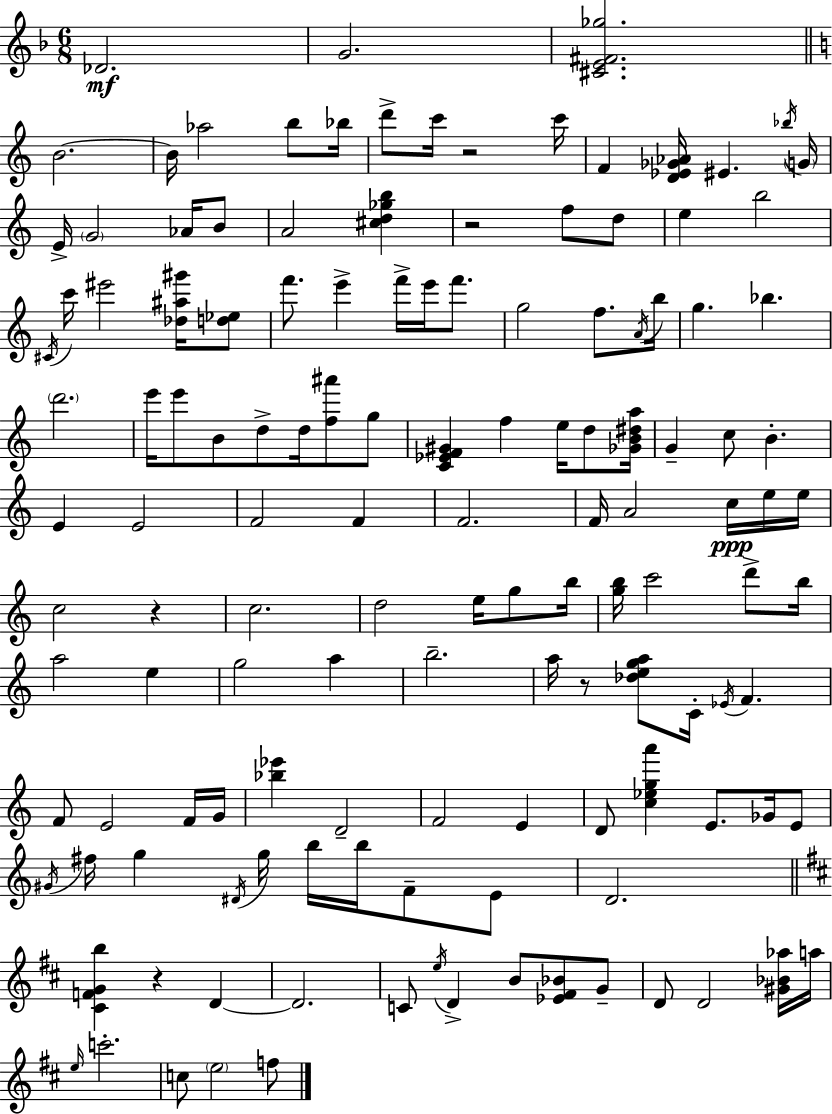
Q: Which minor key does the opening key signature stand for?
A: D minor